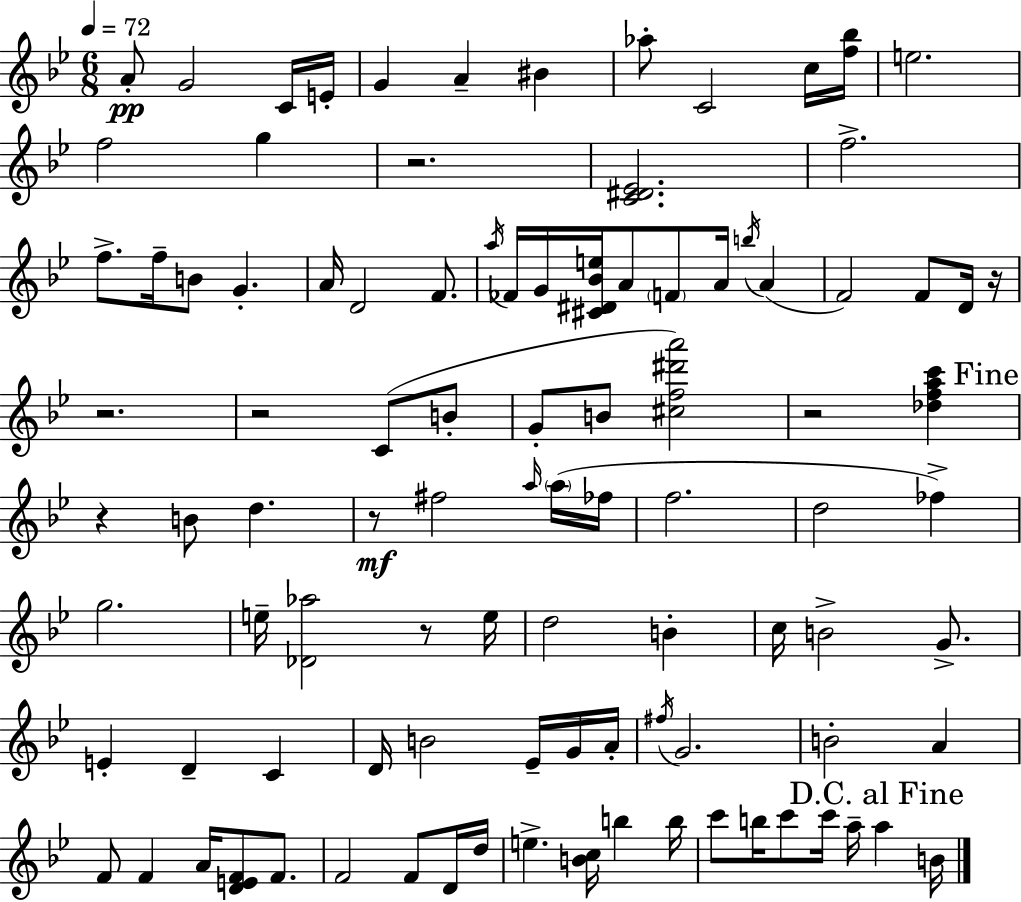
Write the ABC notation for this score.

X:1
T:
M:6/8
L:1/8
Q:1/4=72
K:Gm
!pp!.A G4 C/2 .=E/2 | G2 !tenuto!A2 ^B2 | ._a C4 c/2 [fb]/2 | =e6 |
f4 g2 | z6 | [C^DE]6 | !accent!f6 |
!accent!f3/2 !tenuto!f/2 =B .G3 | A/2 D4 F3/2 | {/a/2} _F/2 G/2 [^C^DB=e]/2 A =F A/2 {/=b/2} (A2 | F4) F D/2 z/2 |
z6 | z4 (C .=B | .G =B [^cf^d'a']4) | z4 [_dfac']2 "^Fine"|
z2 =B d3 | !mf!z ^f4 {a/2} (a/2 _f/2 | f6 | d4 !accent!_f2) |
g6 | !tenuto!=e/2 [_D_a]4 z =e/2 | d4 .=B2 | c/2 !accent!=B4 !accent!G3/2 |
.=E2 !tenuto!D2 C2 | D/2 =B4 !tenuto!E/2 G/2 .A/2 | {/^f/2} G6 | .=B4 A2 |
F F2 A/2 [D=EF] F3/2 | F4 F D/2 d/2 | !accent!=e3 [=Bc]/2 =b2 =b/2 | c' =b/2 c' c'/2 !tenuto!a/2 a2 =B/2 "^D.C. al Fine"|]